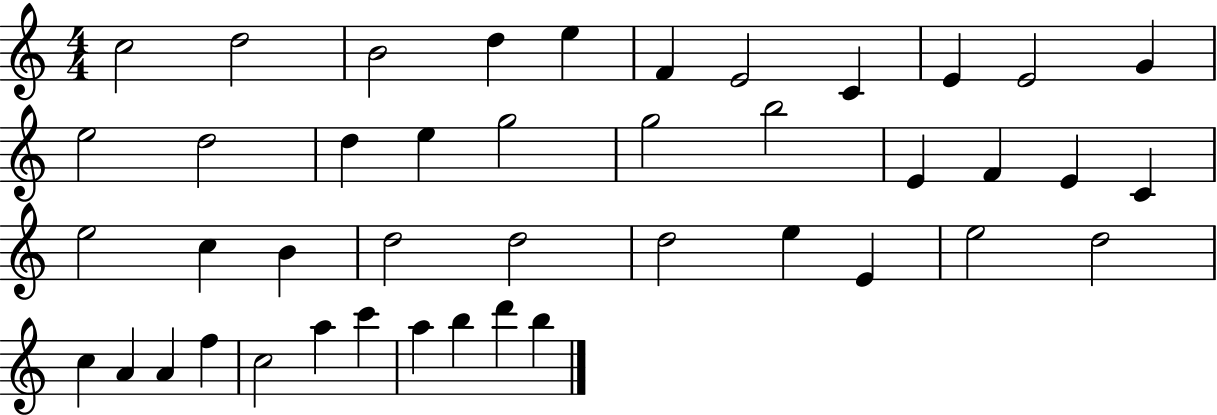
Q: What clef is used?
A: treble